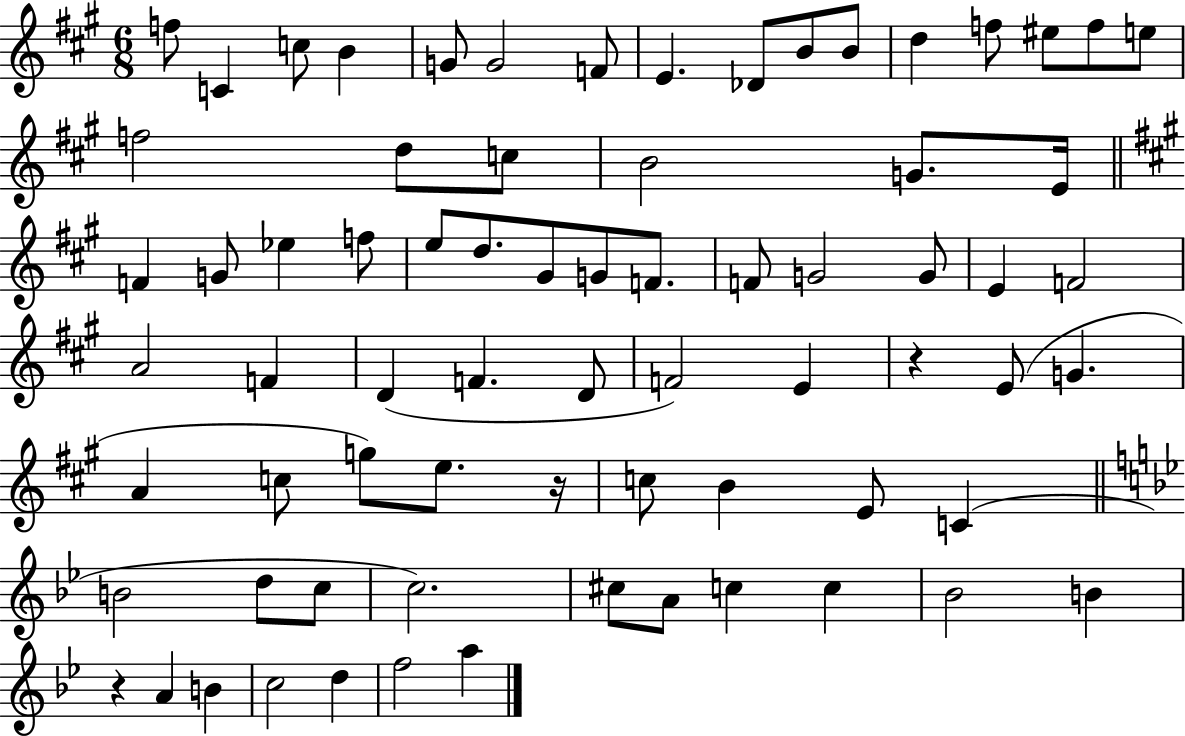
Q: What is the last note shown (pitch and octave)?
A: A5